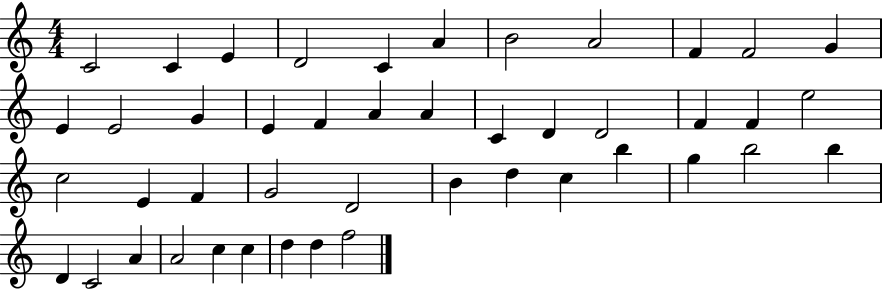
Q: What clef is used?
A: treble